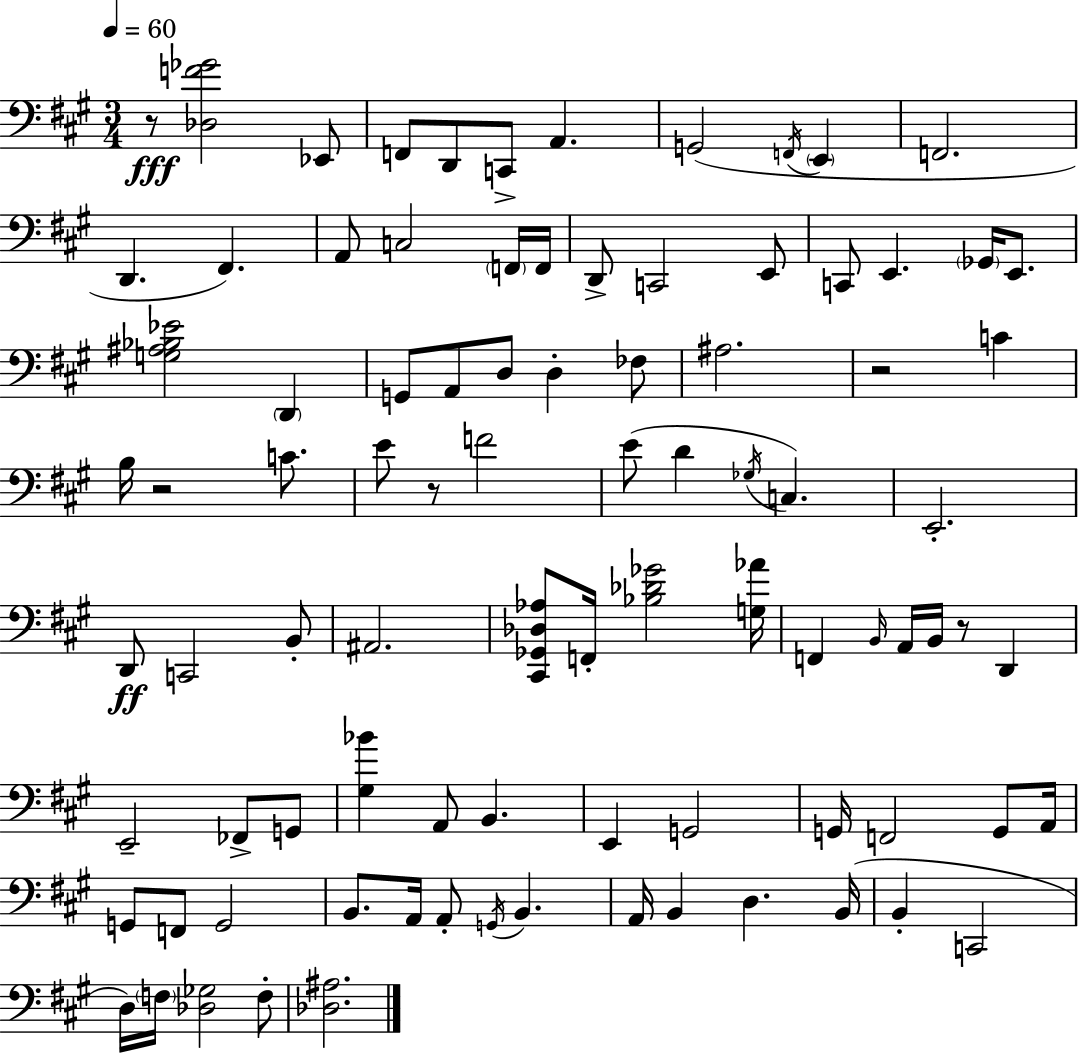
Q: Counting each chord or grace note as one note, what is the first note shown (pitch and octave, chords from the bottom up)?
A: [Db3,F4,Gb4]